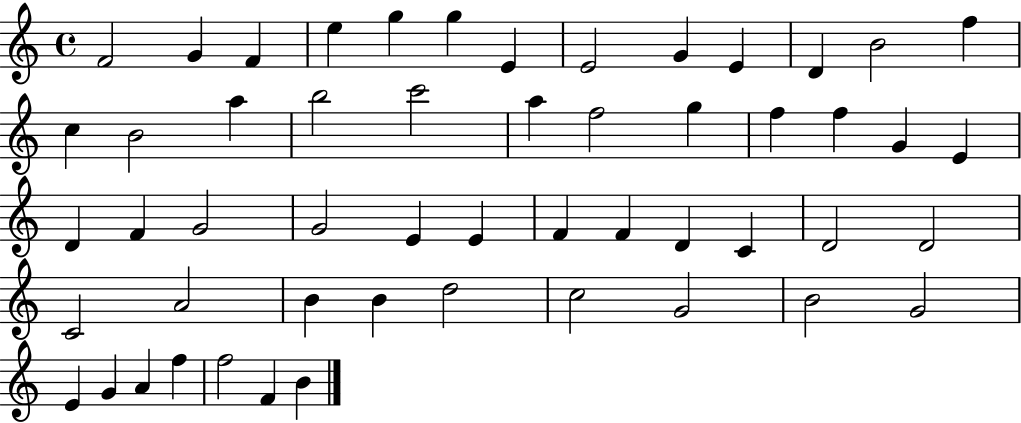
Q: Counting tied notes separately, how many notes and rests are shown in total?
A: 53